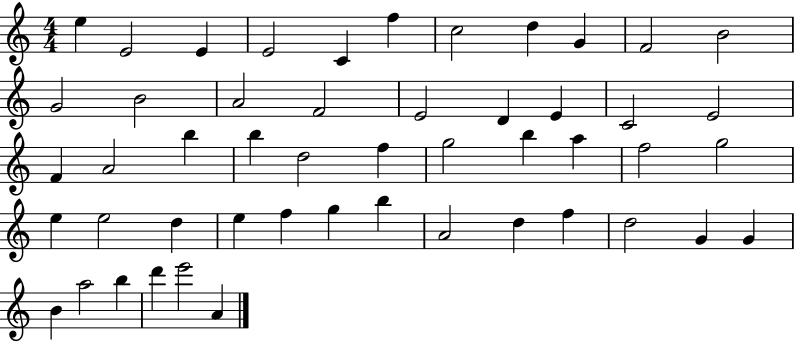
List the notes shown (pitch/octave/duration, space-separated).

E5/q E4/h E4/q E4/h C4/q F5/q C5/h D5/q G4/q F4/h B4/h G4/h B4/h A4/h F4/h E4/h D4/q E4/q C4/h E4/h F4/q A4/h B5/q B5/q D5/h F5/q G5/h B5/q A5/q F5/h G5/h E5/q E5/h D5/q E5/q F5/q G5/q B5/q A4/h D5/q F5/q D5/h G4/q G4/q B4/q A5/h B5/q D6/q E6/h A4/q